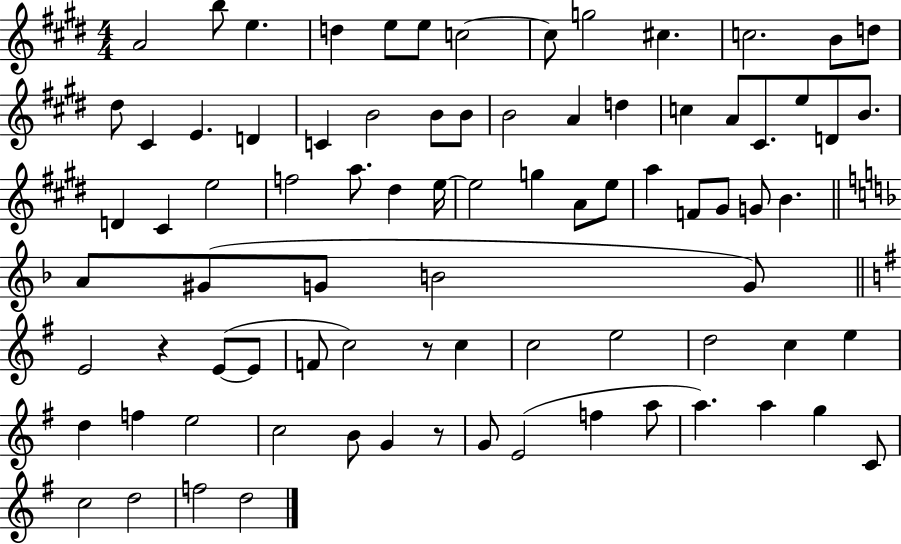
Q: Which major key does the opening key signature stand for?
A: E major